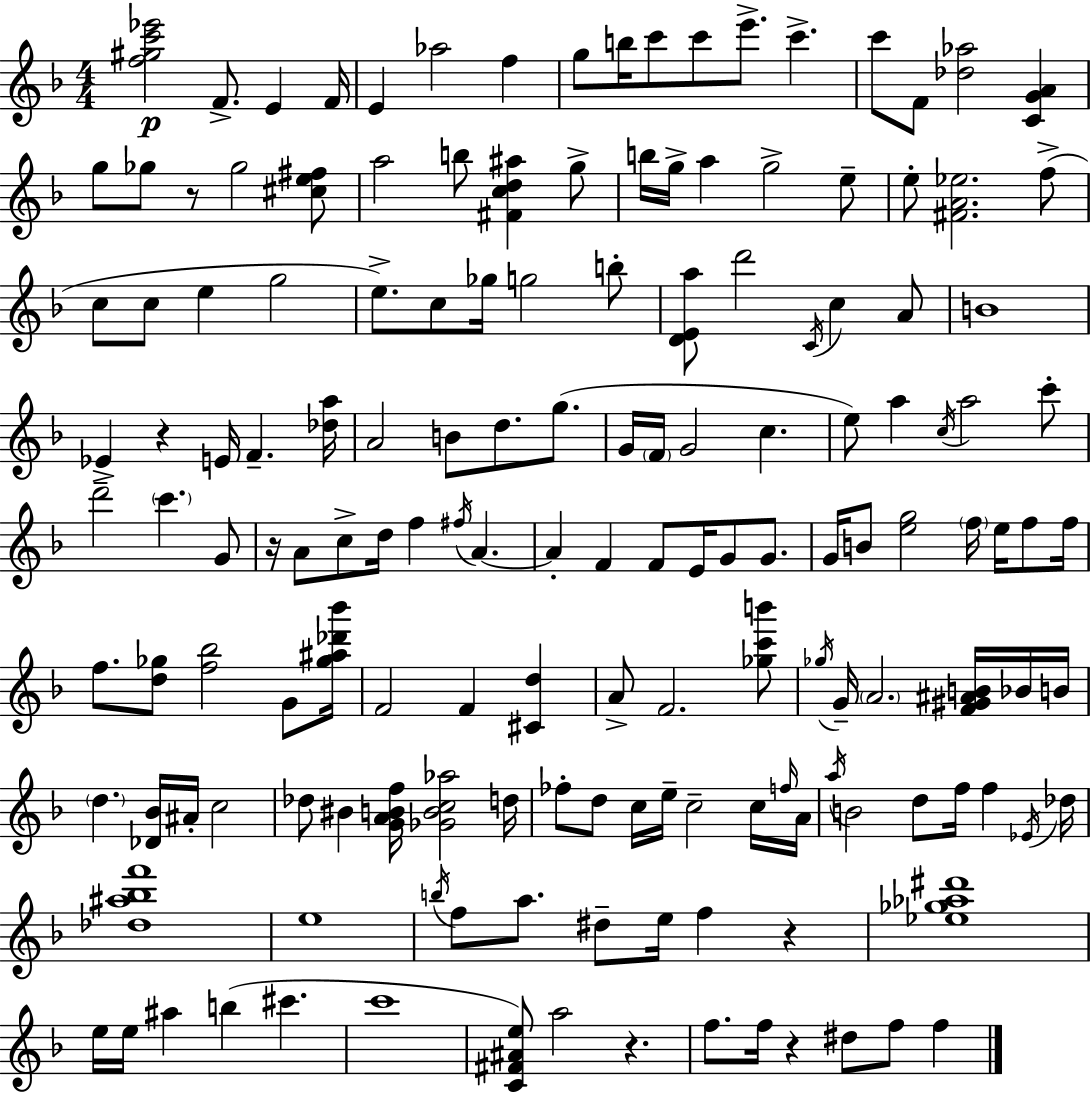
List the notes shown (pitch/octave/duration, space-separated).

[F5,G#5,C6,Eb6]/h F4/e. E4/q F4/s E4/q Ab5/h F5/q G5/e B5/s C6/e C6/e E6/e. C6/q. C6/e F4/e [Db5,Ab5]/h [C4,G4,A4]/q G5/e Gb5/e R/e Gb5/h [C#5,E5,F#5]/e A5/h B5/e [F#4,C5,D5,A#5]/q G5/e B5/s G5/s A5/q G5/h E5/e E5/e [F#4,A4,Eb5]/h. F5/e C5/e C5/e E5/q G5/h E5/e. C5/e Gb5/s G5/h B5/e [D4,E4,A5]/e D6/h {C4/s} C5/q A4/e B4/w Eb4/q R/q E4/s F4/q. [Db5,A5]/s A4/h B4/e D5/e. G5/e. G4/s F4/s G4/h C5/q. E5/e A5/q {C5/s} A5/h C6/e D6/h C6/q. G4/e R/s A4/e C5/e D5/s F5/q {F#5/s} A4/q. A4/q F4/q F4/e E4/s G4/e G4/e. G4/s B4/e [E5,G5]/h F5/s E5/s F5/e F5/s F5/e. [D5,Gb5]/e [F5,Bb5]/h G4/e [Gb5,A#5,Db6,Bb6]/s F4/h F4/q [C#4,D5]/q A4/e F4/h. [Gb5,C6,B6]/e {Gb5/s} G4/s A4/h. [F4,G#4,A#4,B4]/s Bb4/s B4/s D5/q. [Db4,Bb4]/s A#4/s C5/h Db5/e B#4/q [G4,A4,B4,F5]/s [Gb4,B4,C5,Ab5]/h D5/s Fb5/e D5/e C5/s E5/s C5/h C5/s {F5/s} A4/s {A5/s} B4/h D5/e F5/s F5/q {Eb4/s} Db5/s [Db5,A#5,Bb5,F6]/w E5/w {B5/s} F5/e A5/e. D#5/e E5/s F5/q R/q [Eb5,Gb5,Ab5,D#6]/w E5/s E5/s A#5/q B5/q C#6/q. C6/w [C4,F#4,A#4,E5]/e A5/h R/q. F5/e. F5/s R/q D#5/e F5/e F5/q